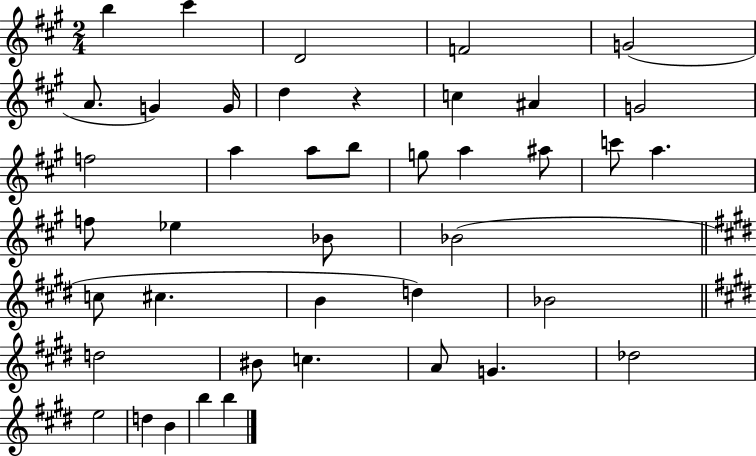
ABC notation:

X:1
T:
M:2/4
L:1/8
K:A
b2 c'2 | D4 | =F4 | (=G4 |
A3/2 =G2) =G/2 | d2 z2 | =c2 ^A2 | =G4 |
=f4 | a2 a b | =g a2 ^a | =c' a3 |
=f _e2 _B | (_B4 ||
K:E
=c ^c3 | B2 =d2) | _B4 ||
K:E
=d4 | ^B =c3 | A =G3 | _d4 |
e4 | =d2 B2 | b2 b2 |]